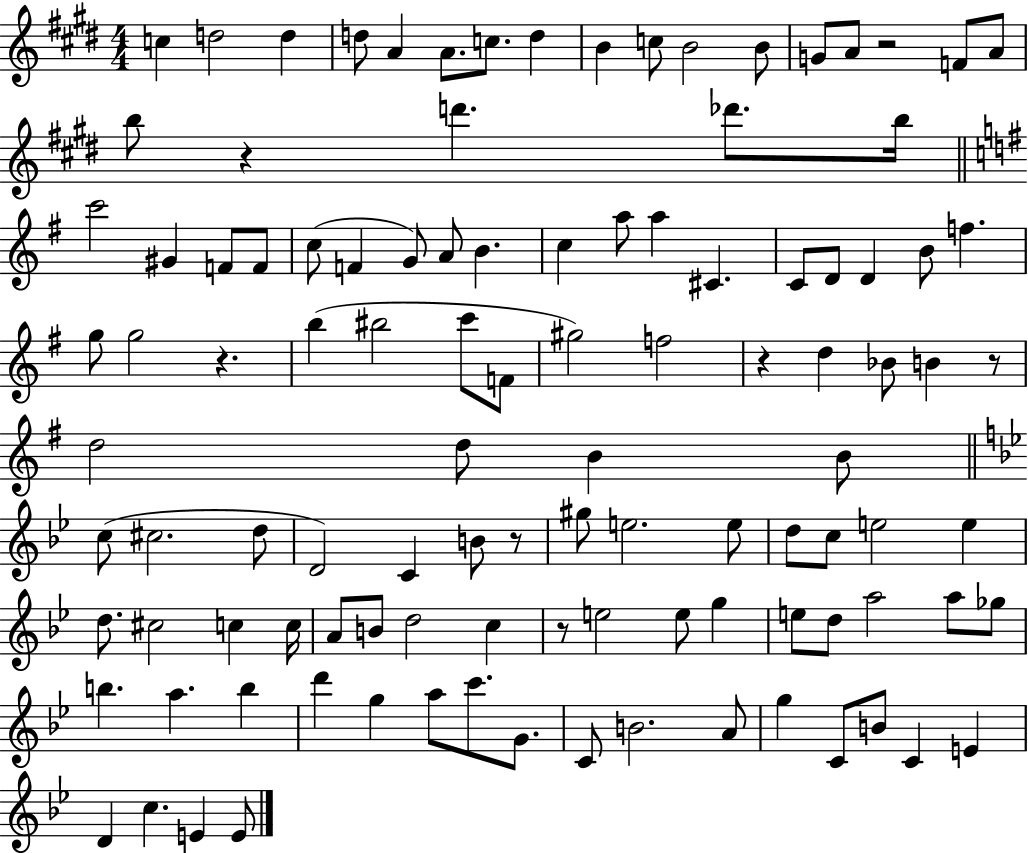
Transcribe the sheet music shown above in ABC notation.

X:1
T:
M:4/4
L:1/8
K:E
=c2 =d4 =d2 | =d A2 A3/2 =c3/2 =d2 | B2 =c B4 B | =G A z4 =F A |
b z2 =d'3 _d'3/2 b/2 ||
K:G
c'4 ^G2 =F =F | (c =F2 G) A B3 | c2 a a2 ^C3 | C D D2 B =f3 |
g g4 z3 | (b2 ^b4 c' =F | ^g4) =f4 | z2 d2 _B =B2 z |
d4 d B2 B ||
K:Bb
(c ^c6 d | D4) C2 =B z | ^g =e6 =e | d c =e4 =e2 |
d3/2 ^c4 =c2 =c/2 | A =B d4 c2 | z =e4 =e g2 | =e d a4 a _g |
=b3 a3 =b2 | d'2 g2 a c'3/2 G3/2 | C =B6 A | g2 C =B C2 =E2 |
D2 c3 =E2 =E |]